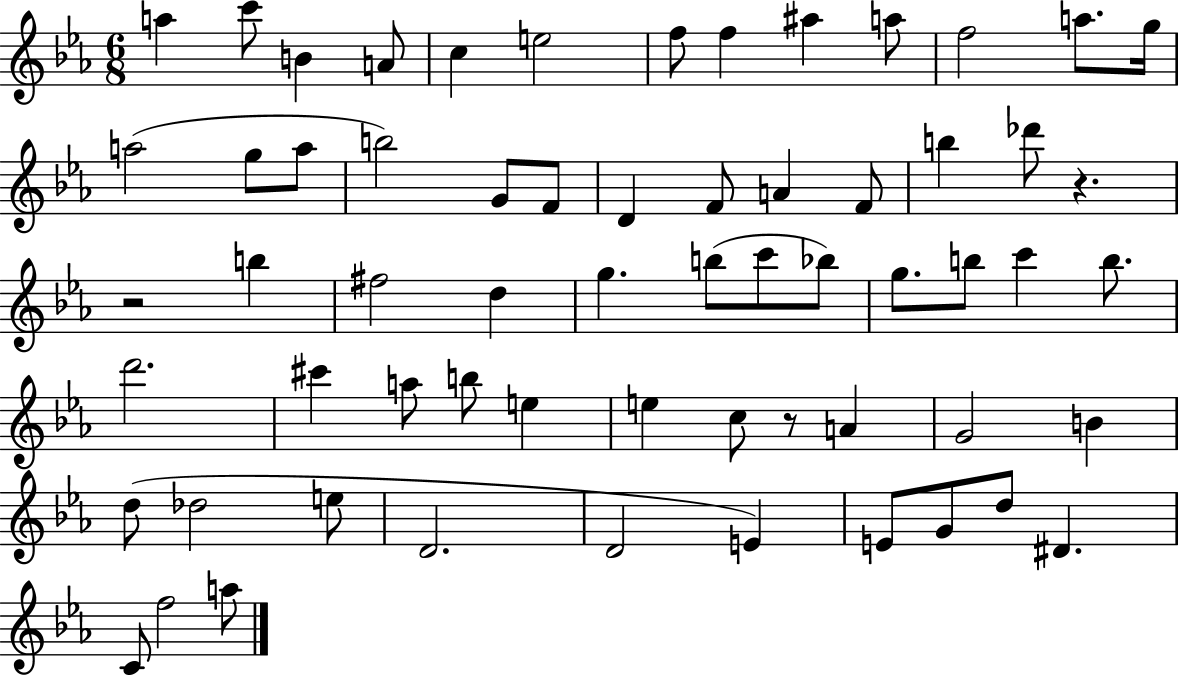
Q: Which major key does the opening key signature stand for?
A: Eb major